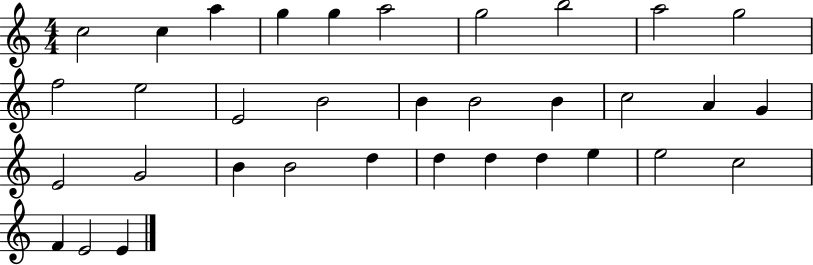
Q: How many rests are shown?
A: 0